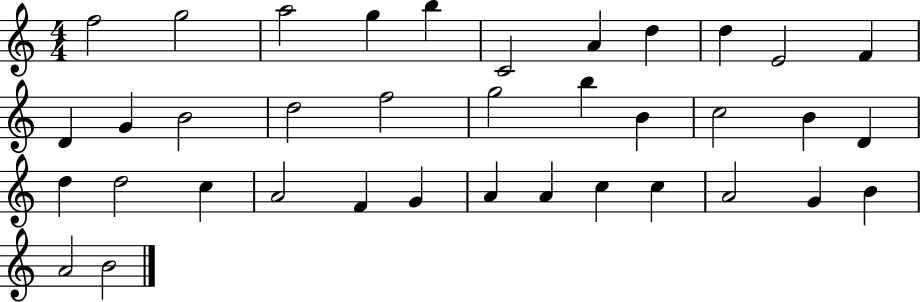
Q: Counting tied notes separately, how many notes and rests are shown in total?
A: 37